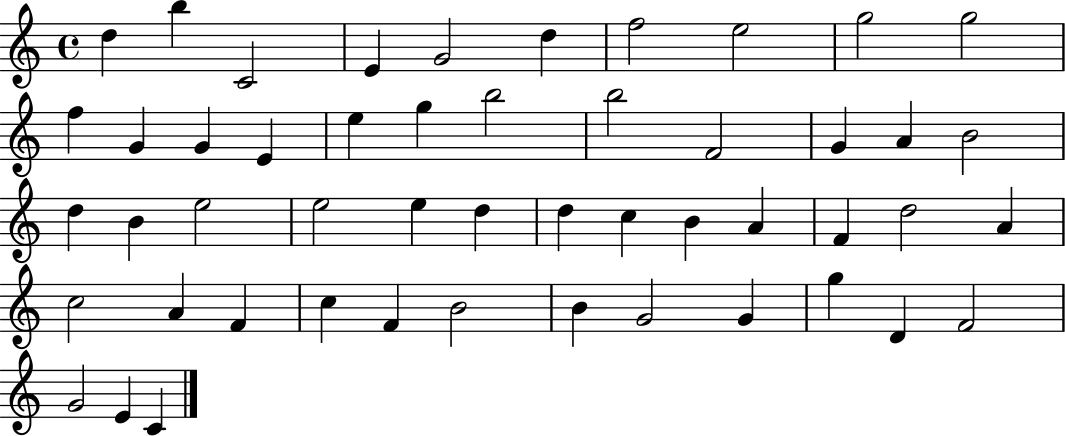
D5/q B5/q C4/h E4/q G4/h D5/q F5/h E5/h G5/h G5/h F5/q G4/q G4/q E4/q E5/q G5/q B5/h B5/h F4/h G4/q A4/q B4/h D5/q B4/q E5/h E5/h E5/q D5/q D5/q C5/q B4/q A4/q F4/q D5/h A4/q C5/h A4/q F4/q C5/q F4/q B4/h B4/q G4/h G4/q G5/q D4/q F4/h G4/h E4/q C4/q